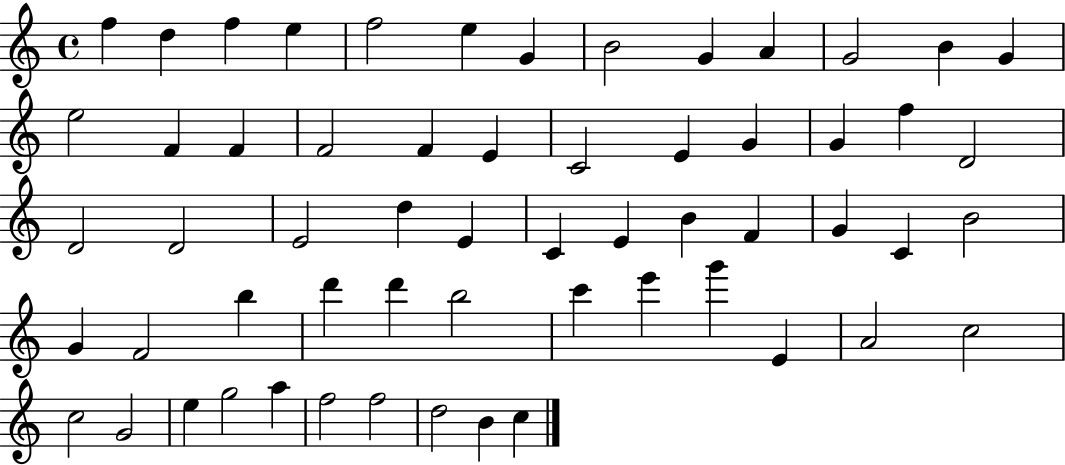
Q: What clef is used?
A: treble